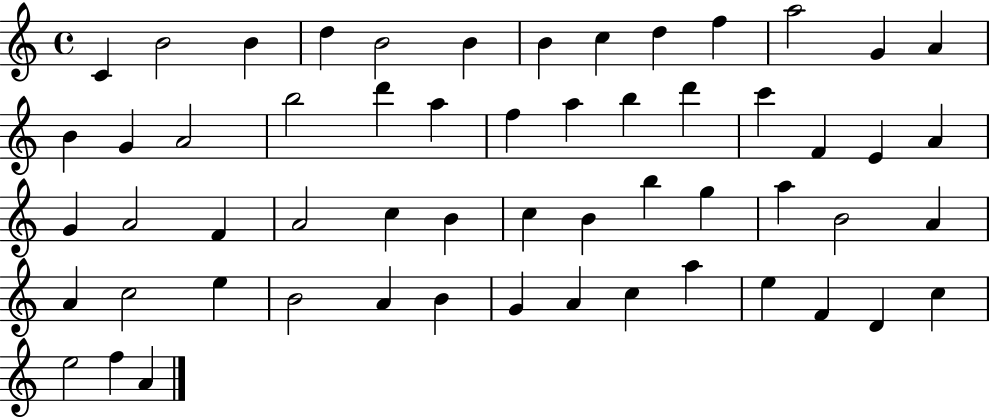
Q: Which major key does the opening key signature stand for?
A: C major